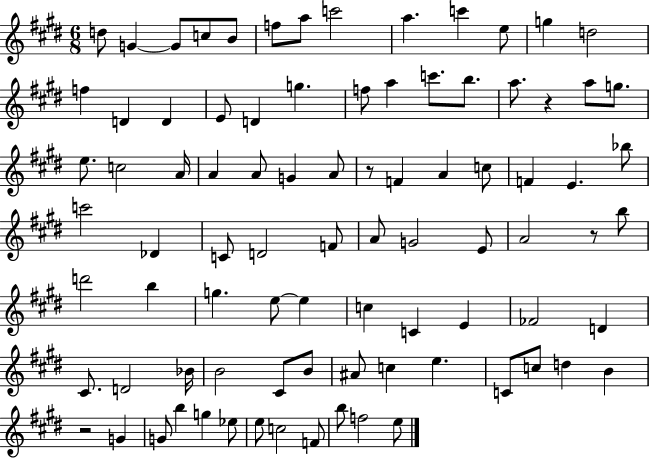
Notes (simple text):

D5/e G4/q G4/e C5/e B4/e F5/e A5/e C6/h A5/q. C6/q E5/e G5/q D5/h F5/q D4/q D4/q E4/e D4/q G5/q. F5/e A5/q C6/e. B5/e. A5/e. R/q A5/e G5/e. E5/e. C5/h A4/s A4/q A4/e G4/q A4/e R/e F4/q A4/q C5/e F4/q E4/q. Bb5/e C6/h Db4/q C4/e D4/h F4/e A4/e G4/h E4/e A4/h R/e B5/e D6/h B5/q G5/q. E5/e E5/q C5/q C4/q E4/q Fb4/h D4/q C#4/e. D4/h Bb4/s B4/h C#4/e B4/e A#4/e C5/q E5/q. C4/e C5/e D5/q B4/q R/h G4/q G4/e B5/q G5/q Eb5/e E5/e C5/h F4/e B5/e F5/h E5/e